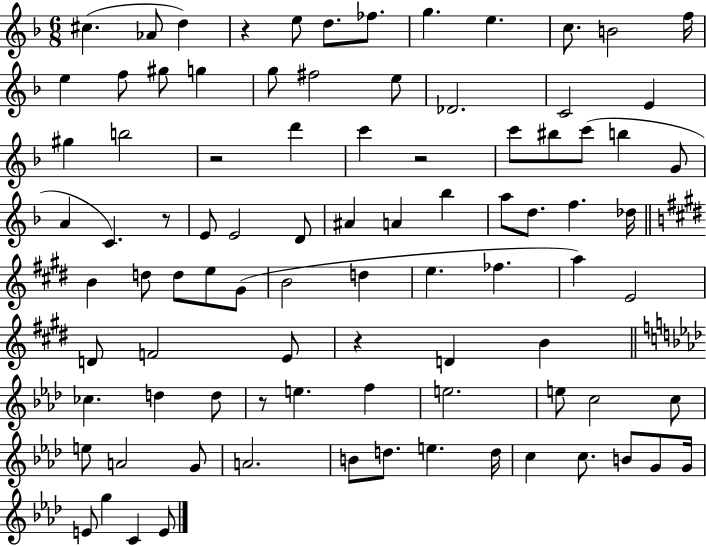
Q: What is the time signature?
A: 6/8